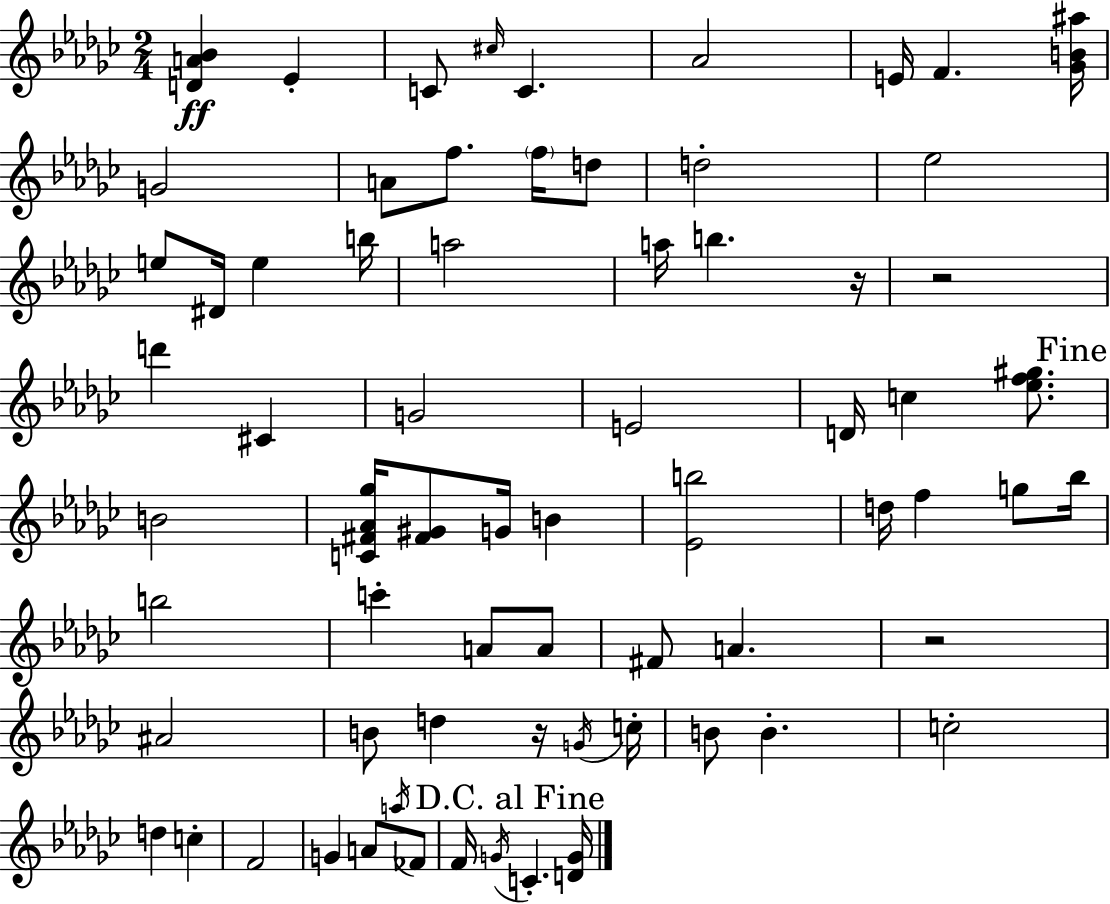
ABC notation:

X:1
T:
M:2/4
L:1/8
K:Ebm
!ff![=D=AB]2 .E2 | =C {^c/2} =C3 | A4 | =E/2 F3 [G=B^a]/2 |
=G4 | =A f3/2 f/2 =d | .=d4 | e4 |
=e ^D/2 =e2 =b/2 | =a4 | =a/2 =b3 z/2 | z4 |
=d'2 ^C2 | =G4 | =E4 | =D/2 =c2 [ef^g]3/2 "^Fine"|
=B4 | [=C^FAg]/2 [^F^G] =G/2 =B2 | [E=b]4 | =d/2 f2 =g b/2 |
=b4 | .=c'2 =A =A | ^F =A3 | z4 |
^A4 | =B =d2 z/2 {/=G/2} .=c/2 | =B .=B3 | .=c4 |
=d2 .=c2 | F4 | =G2 =A {/=a/2} _F | F/2 {/=G/2} .=C3 [=D=G]/2 "^D.C. al Fine"|]